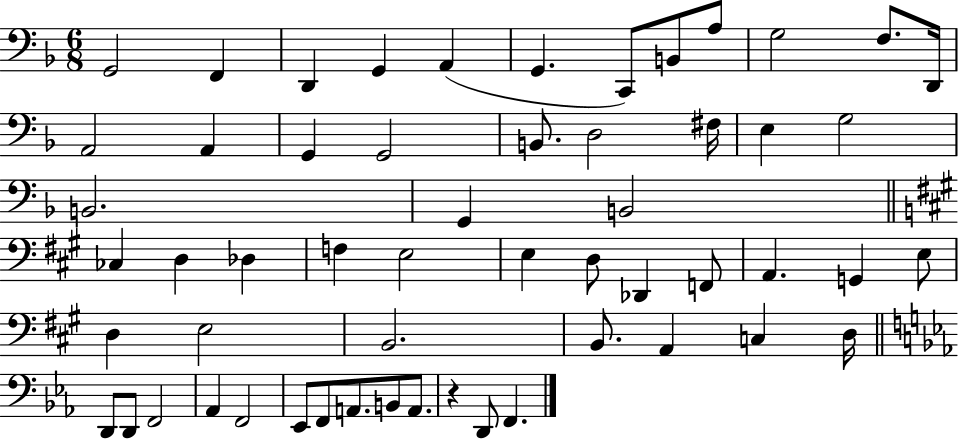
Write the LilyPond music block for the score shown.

{
  \clef bass
  \numericTimeSignature
  \time 6/8
  \key f \major
  g,2 f,4 | d,4 g,4 a,4( | g,4. c,8) b,8 a8 | g2 f8. d,16 | \break a,2 a,4 | g,4 g,2 | b,8. d2 fis16 | e4 g2 | \break b,2. | g,4 b,2 | \bar "||" \break \key a \major ces4 d4 des4 | f4 e2 | e4 d8 des,4 f,8 | a,4. g,4 e8 | \break d4 e2 | b,2. | b,8. a,4 c4 d16 | \bar "||" \break \key c \minor d,8 d,8 f,2 | aes,4 f,2 | ees,8 f,8 a,8. b,8 a,8. | r4 d,8 f,4. | \break \bar "|."
}